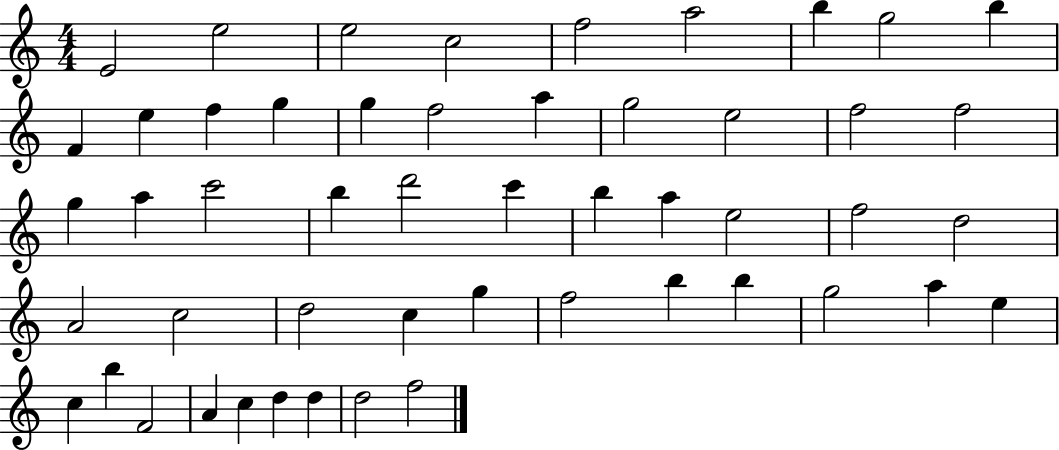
{
  \clef treble
  \numericTimeSignature
  \time 4/4
  \key c \major
  e'2 e''2 | e''2 c''2 | f''2 a''2 | b''4 g''2 b''4 | \break f'4 e''4 f''4 g''4 | g''4 f''2 a''4 | g''2 e''2 | f''2 f''2 | \break g''4 a''4 c'''2 | b''4 d'''2 c'''4 | b''4 a''4 e''2 | f''2 d''2 | \break a'2 c''2 | d''2 c''4 g''4 | f''2 b''4 b''4 | g''2 a''4 e''4 | \break c''4 b''4 f'2 | a'4 c''4 d''4 d''4 | d''2 f''2 | \bar "|."
}